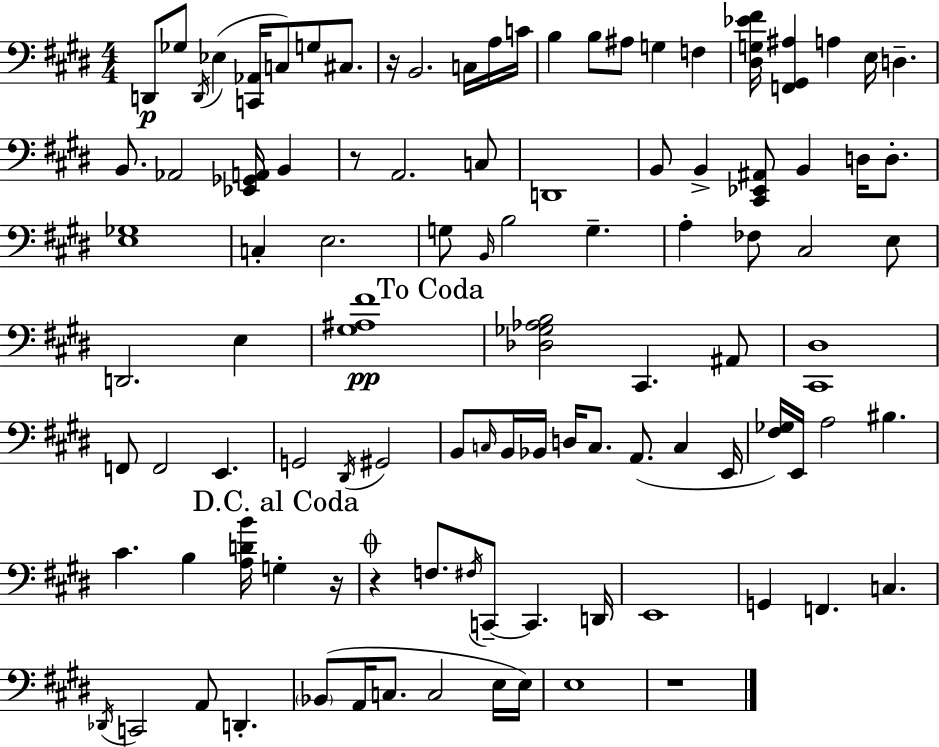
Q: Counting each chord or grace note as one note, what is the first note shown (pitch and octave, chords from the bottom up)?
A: D2